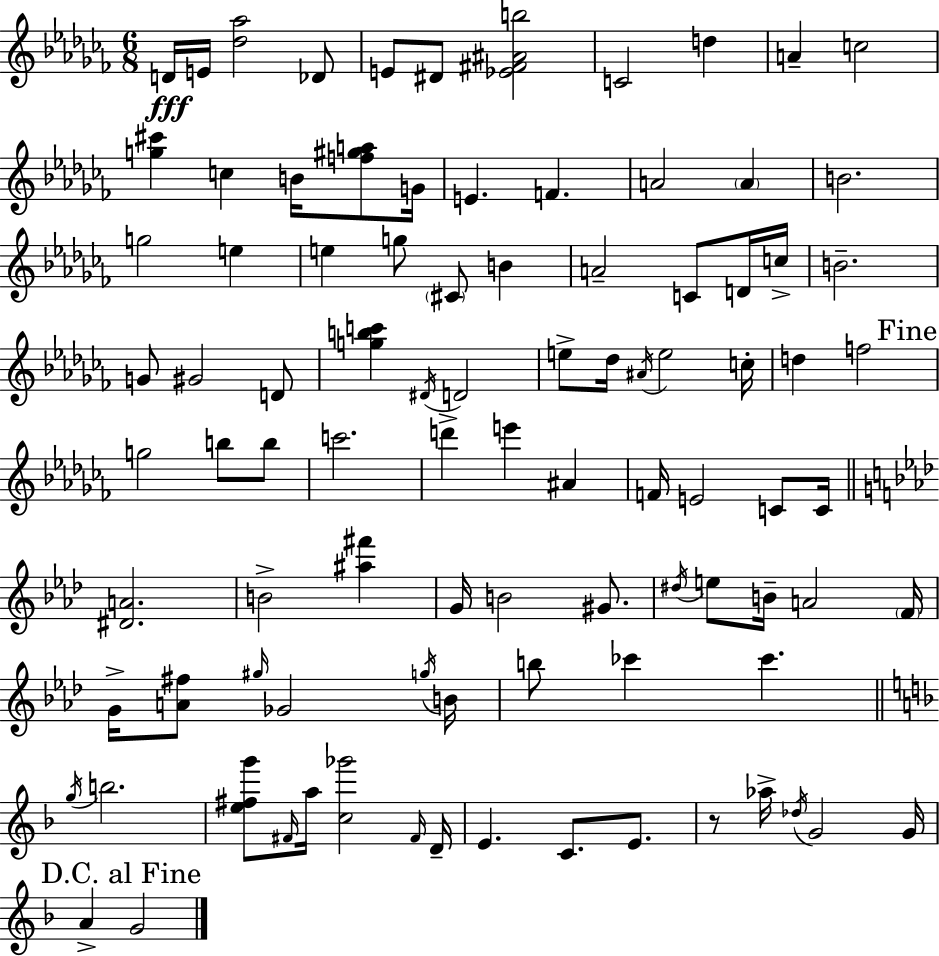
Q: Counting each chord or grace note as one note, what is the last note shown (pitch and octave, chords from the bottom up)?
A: G4